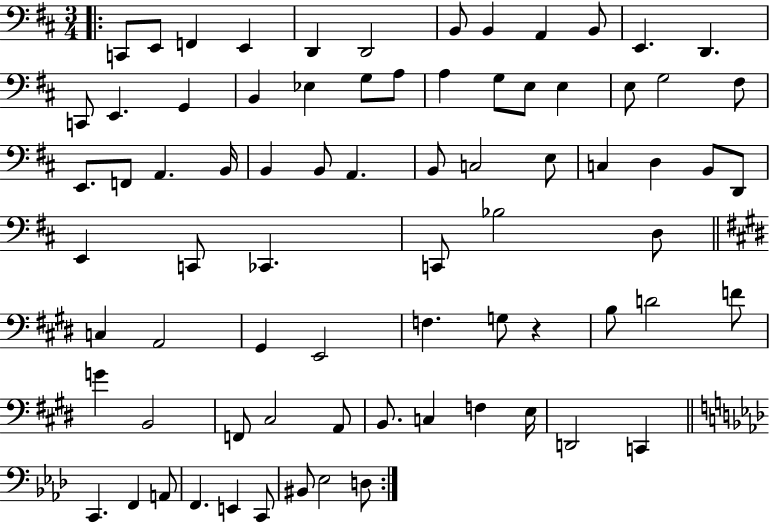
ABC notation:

X:1
T:
M:3/4
L:1/8
K:D clef=bass
|: =C,, E,, =F,,2 E,,2 | D,,2 D,,4 | B,, B,,2 A,,2 B,, | E,,3 D,,3 |
=C,, E,,3 G,,2 | B,,2 _E,2 G, A, | A,2 G, E, E,2 | E, G,4 F, |
E,,3/2 =F,, A,,3 B,,/2 | B,,2 B,, A,,3 | B,, =C,4 E, | =C,2 D,2 B,, D,, |
E,,2 =C,, _C,,3 | =C,, _B,4 D, ||
K:E clef=bass
=C,2 A,,4 | G,,2 E,,4 | =F,3 =G, z2 | B, =D4 =F |
=G2 B,,4 | =F,, C,4 A,, | B,,3/2 =C,2 =F,2 E,/2 | =D,,4 =C,,2 ||
K:Ab clef=bass
C,,3 F,,2 =A,, | F,,3 =E,,2 C,, | ^B,, E,4 =D, :|